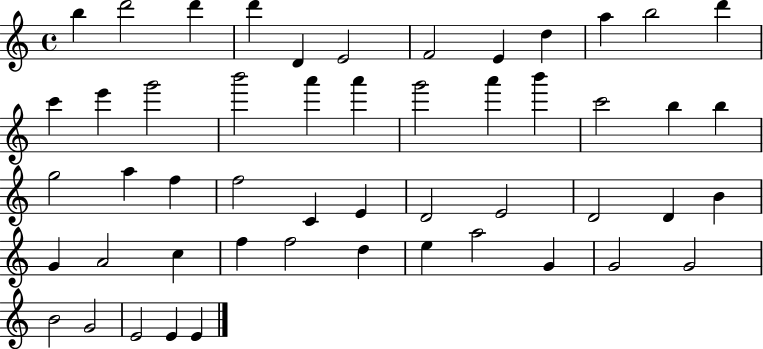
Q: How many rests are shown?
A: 0